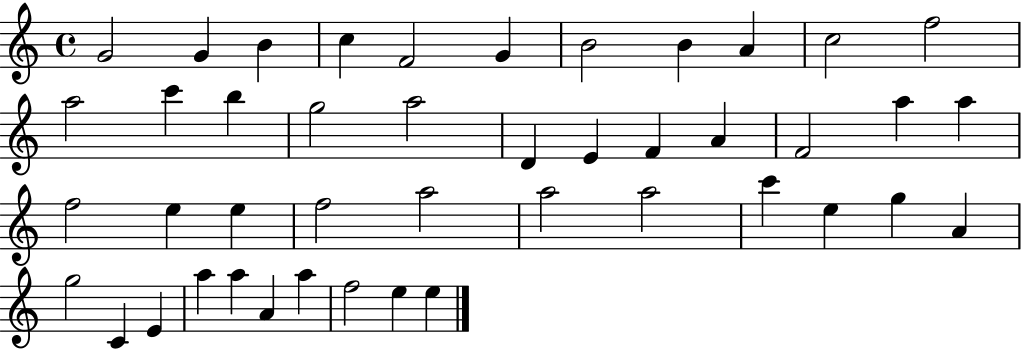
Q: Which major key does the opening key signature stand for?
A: C major